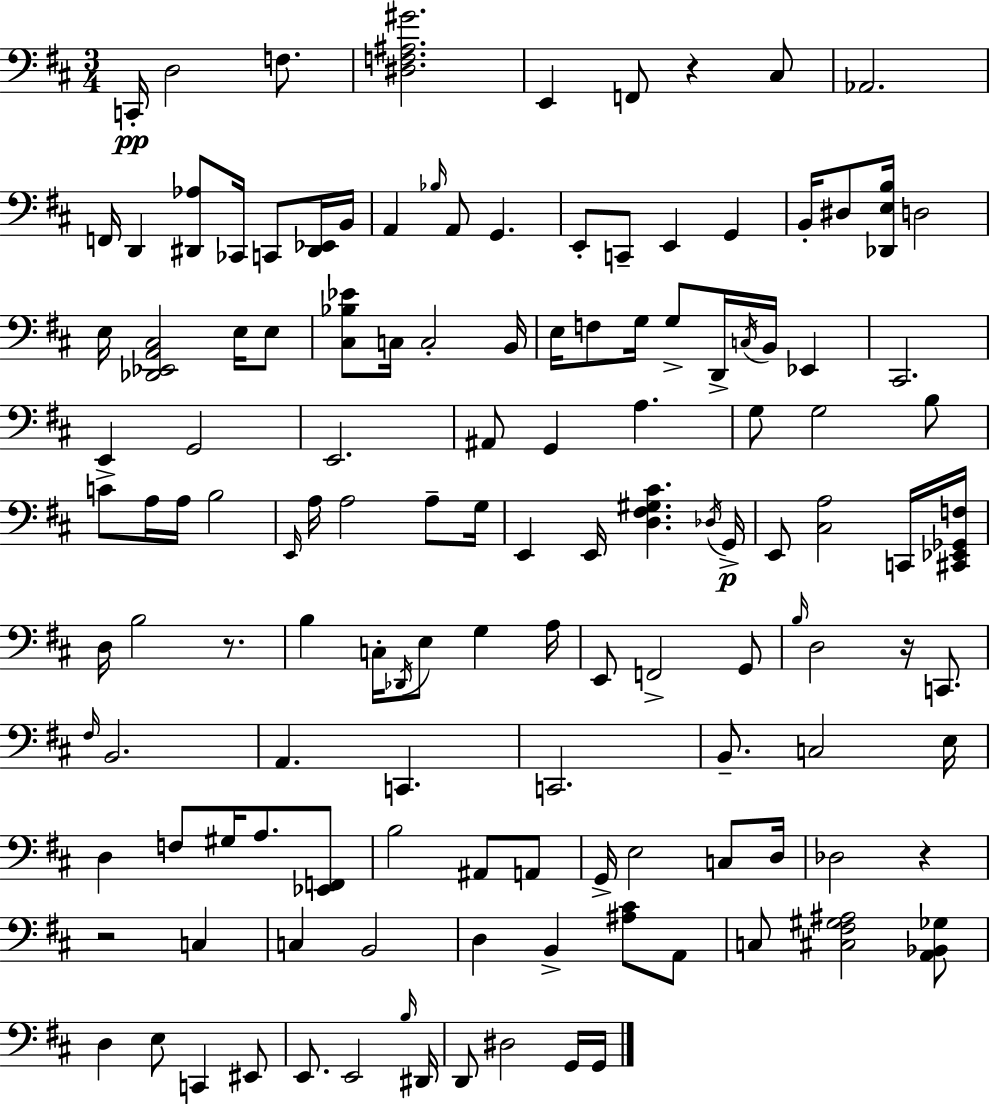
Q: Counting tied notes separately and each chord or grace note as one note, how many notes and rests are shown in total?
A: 133